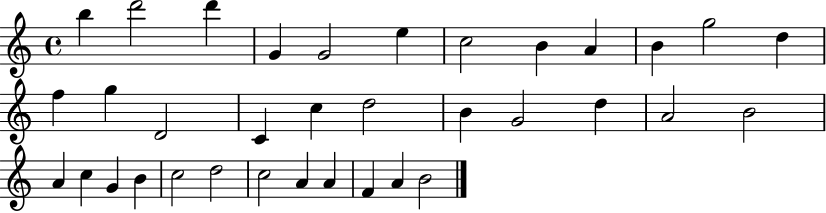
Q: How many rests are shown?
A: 0